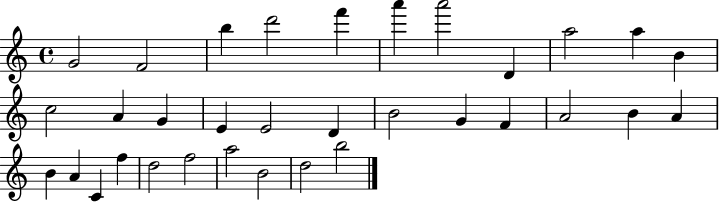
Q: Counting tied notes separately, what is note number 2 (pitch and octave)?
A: F4